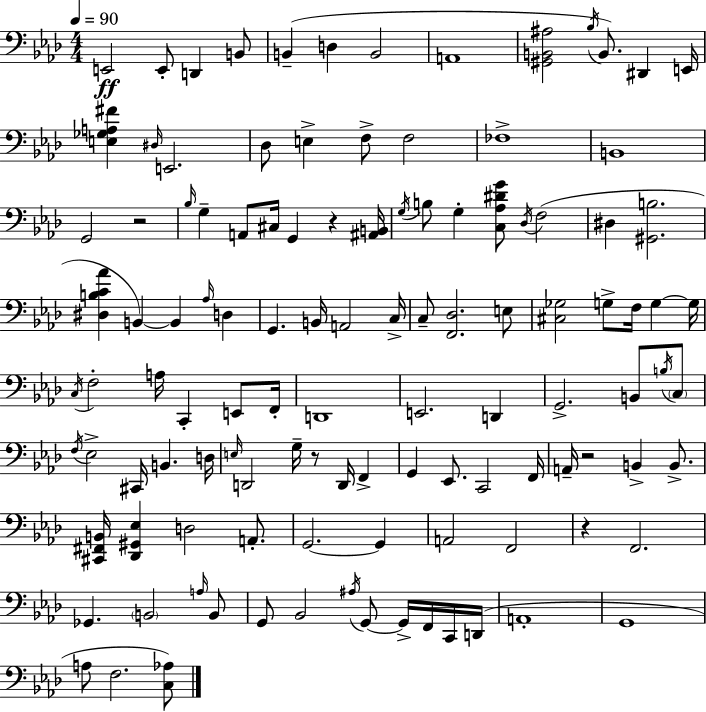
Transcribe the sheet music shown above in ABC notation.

X:1
T:
M:4/4
L:1/8
Q:1/4=90
K:Ab clef=bass
!ff!=E,,4 .=E,, =D,,2 =B,, | (!tenuto!=B,,2 =D,2 =B,,4 | =A,,8 | [^G,,=B,,^A,]4 {/_B,/2} =B,,3/2) ^D,,2 =E,,/2 |
[=E,_G,=A,^F]2 {^D,/2} =E,,6 | D, !accent!=E,2 !accent!F, F,4 | !accent!_F,8 | =B,,8 |
G,,4 z4 | {B,/2} !tenuto!G,2 =A,, ^C,/2 G,,2 z2 [^A,,=B,,]/2 | {/G,/2} =B, .G,2 [C,A,^DG] {/_D,/2} (F,4 | ^D,2 [^G,,=B,]6 |
[^D,=B,CA]2 =B,,2-) =B,,2 {A,/2} =D,2 | G,,3 =B,,/2 =A,,4 !accent!C,/2 | !tenuto!C, [F,,D,]6 =E, | [^C,_G,]4 !accent!=G, F,/2 =G,2- =G,/2 |
{/C,/2} .F,4 =A,/2 .C,,2 =E,, .F,,/2 | =D,,8 | =E,,6 =D,,2 | !accent!G,,6 =B,, {/=B,/2} C, |
{/F,/2} !accent!E,4 ^C,,/2 =B,,3 =D,/2 | {=E,/2} =D,,4 !tenuto!G,/2 z =D,,/2 !accent!F,,2 | G,,2 E,,3/2 C,,4 F,,/2 | !tenuto!=A,,/2 z4 !accent!=B,,2 !accent!=B,,3/2 |
[^C,,^F,,=B,,]/2 [D,,^G,,E,]2 =D,4 .=A,,3/2 | G,,6- G,,2 | =A,,4 F,,4 | z2 F,,6 |
_G,,3 =B,,4 {=A,/2} =B,, | G,, B,,4 {/^A,/2} G,,- !accent!G,,/2 F,,/2 C,,/2 (=D,,/2 | .=A,,8 | G,,8 |
=A, F,6 [C,_A,]) |]